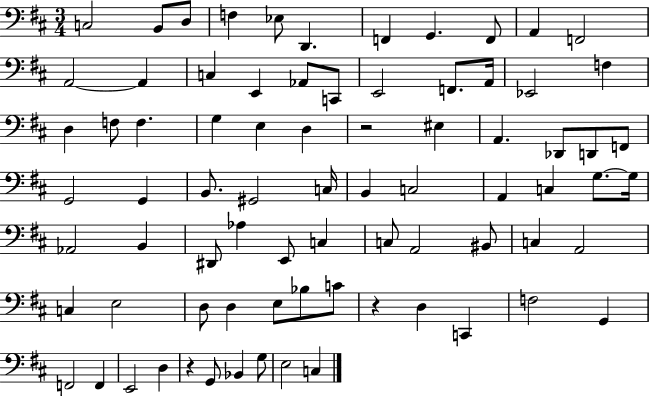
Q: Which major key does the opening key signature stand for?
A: D major